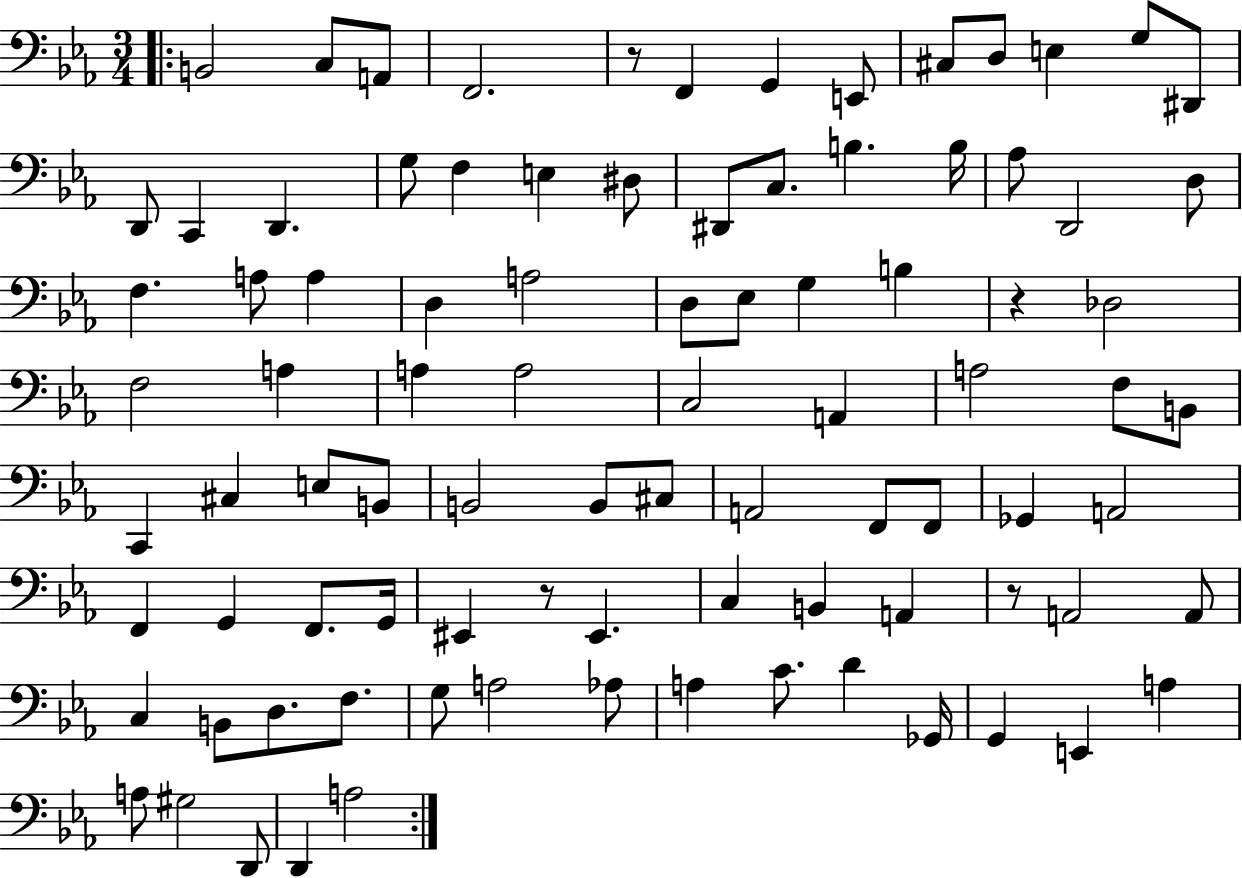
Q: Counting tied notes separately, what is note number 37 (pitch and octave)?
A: F3